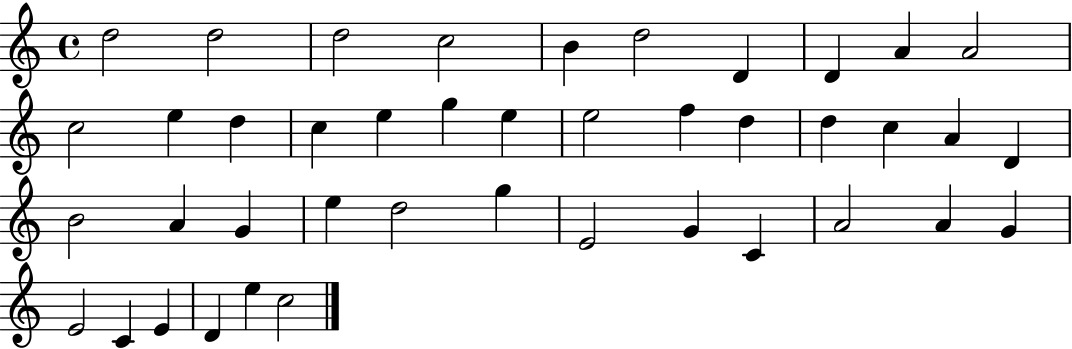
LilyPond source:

{
  \clef treble
  \time 4/4
  \defaultTimeSignature
  \key c \major
  d''2 d''2 | d''2 c''2 | b'4 d''2 d'4 | d'4 a'4 a'2 | \break c''2 e''4 d''4 | c''4 e''4 g''4 e''4 | e''2 f''4 d''4 | d''4 c''4 a'4 d'4 | \break b'2 a'4 g'4 | e''4 d''2 g''4 | e'2 g'4 c'4 | a'2 a'4 g'4 | \break e'2 c'4 e'4 | d'4 e''4 c''2 | \bar "|."
}